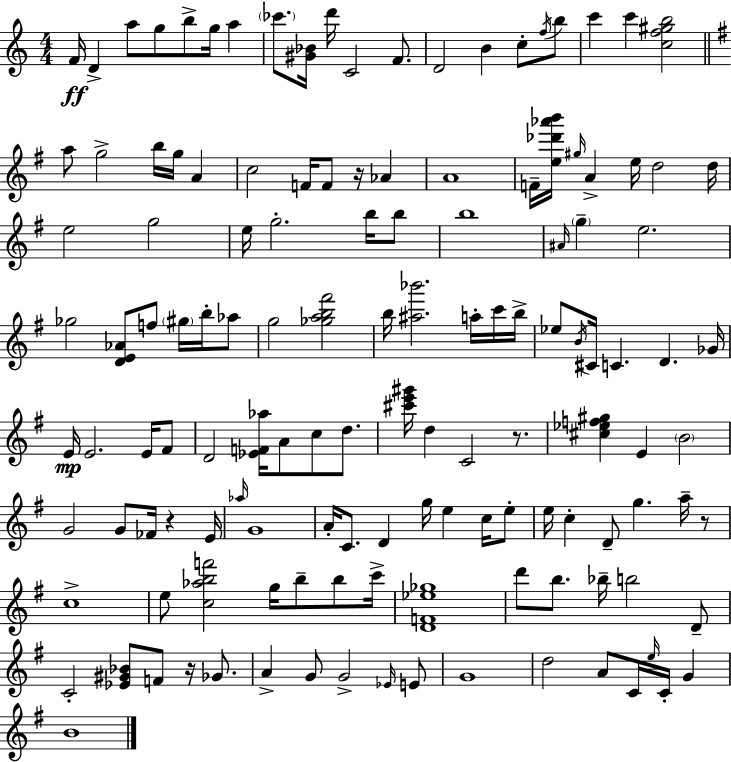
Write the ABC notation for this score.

X:1
T:
M:4/4
L:1/8
K:Am
!ff!F/2 !accent!D2 a g !accent!b g/2 a2 | _c'3/2 [^G_B]/2 d'/2 =C4 F3/2 | D4 B2 .c {/f/2} b | c'2 c'2 [cf^gb]4 ||
K:G
a !accent!g4 b/2 g/2 A2 | c4 =F/2 =F z/2 _A2 | A8 | !tenuto!=F/2 [e_d'_a'b']/2 {^g/2} !accent!=A2 e/2 =d4 =d/2 |
e4 g4 | e/2 .g6 b/2 b | b8 | {^A/2} !tenuto!g2 e6 |
_g4 [DE_A] =f ^g/2 .b/2 _a | g4 [_gabf']4 | b/2 [^a_b']6 .=a/2 c'/2 !accent!=b/2 | _e {/B/2} ^C/2 =C3 D3 _G/2 |
!mp!E/2 E6 E/2 F | D4 [_E=F_a]/2 =A c d3/2 | [^c'e'^g']/2 d2 =C4 z3/2 | [^c_e=f^g]2 =E2 B4 |
G4 G _F/2 z2 E/2 | {_a/2} G8 | .A/2 C3/2 D2 g/2 e2 c/2 .e | e/2 .c2 !tenuto!D g3 !tenuto!a/2 z |
!accent!c8 | e [c_ab=f']4 g/2 !tenuto!b b !accent!c'/2 | [D=F_e_g]8 | d' b3/2 !tenuto!_b/2 =b4 !tenuto!D |
.C4 [_E^G_B] =F z/2 _G3/2 | !accent!A2 G !accent!G4 {_E/2} =E | G8 | d4 A C/2 {e/2} .C/2 G2 |
B8 |]